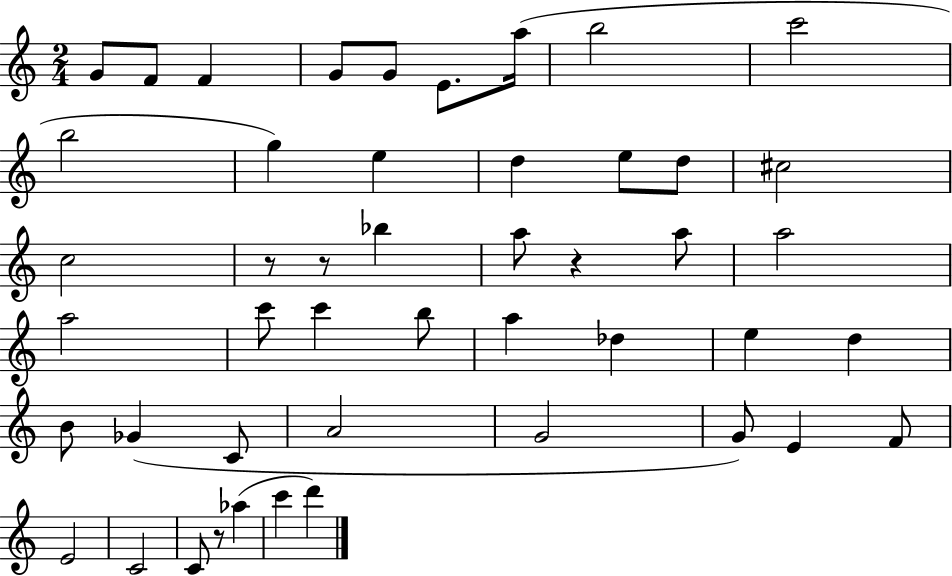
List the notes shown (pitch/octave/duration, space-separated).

G4/e F4/e F4/q G4/e G4/e E4/e. A5/s B5/h C6/h B5/h G5/q E5/q D5/q E5/e D5/e C#5/h C5/h R/e R/e Bb5/q A5/e R/q A5/e A5/h A5/h C6/e C6/q B5/e A5/q Db5/q E5/q D5/q B4/e Gb4/q C4/e A4/h G4/h G4/e E4/q F4/e E4/h C4/h C4/e R/e Ab5/q C6/q D6/q